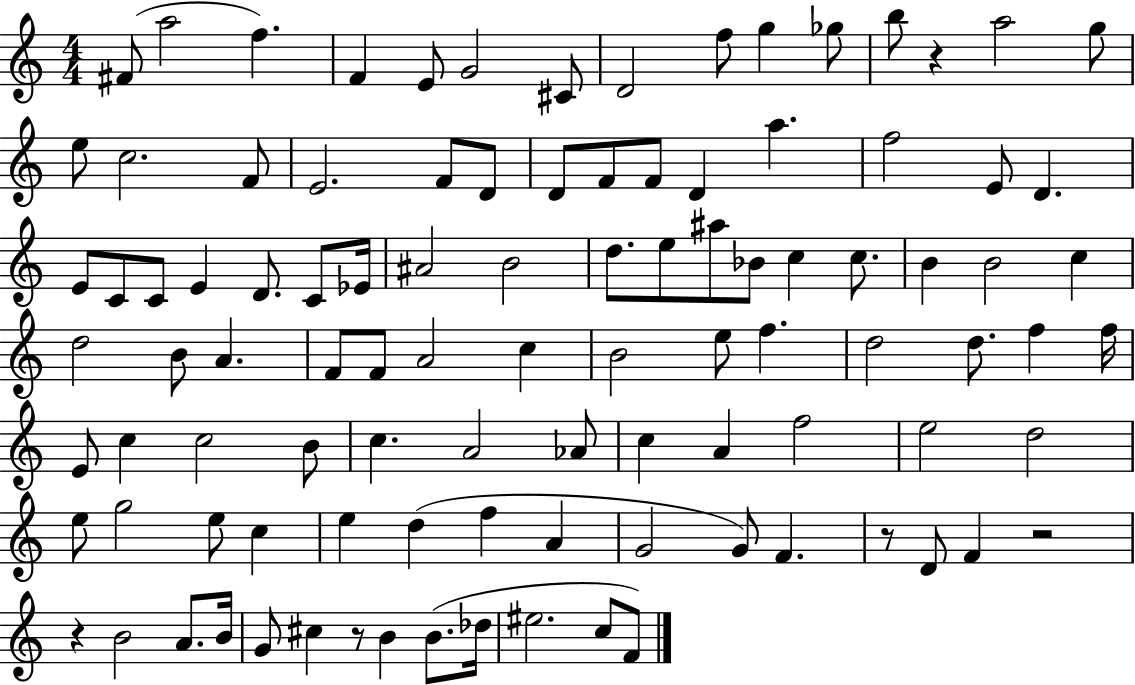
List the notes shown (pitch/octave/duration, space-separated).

F#4/e A5/h F5/q. F4/q E4/e G4/h C#4/e D4/h F5/e G5/q Gb5/e B5/e R/q A5/h G5/e E5/e C5/h. F4/e E4/h. F4/e D4/e D4/e F4/e F4/e D4/q A5/q. F5/h E4/e D4/q. E4/e C4/e C4/e E4/q D4/e. C4/e Eb4/s A#4/h B4/h D5/e. E5/e A#5/e Bb4/e C5/q C5/e. B4/q B4/h C5/q D5/h B4/e A4/q. F4/e F4/e A4/h C5/q B4/h E5/e F5/q. D5/h D5/e. F5/q F5/s E4/e C5/q C5/h B4/e C5/q. A4/h Ab4/e C5/q A4/q F5/h E5/h D5/h E5/e G5/h E5/e C5/q E5/q D5/q F5/q A4/q G4/h G4/e F4/q. R/e D4/e F4/q R/h R/q B4/h A4/e. B4/s G4/e C#5/q R/e B4/q B4/e. Db5/s E#5/h. C5/e F4/e